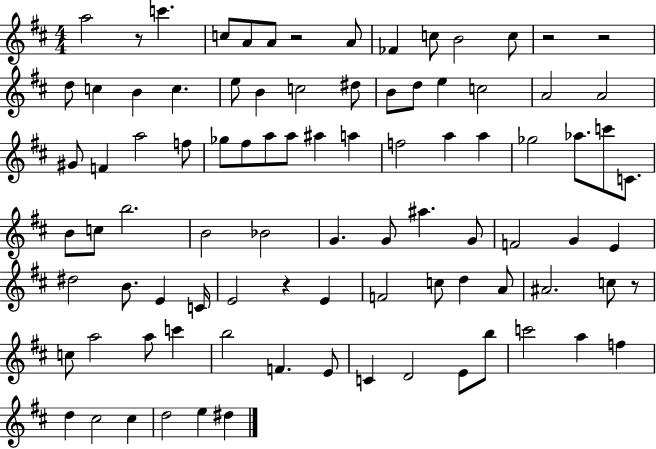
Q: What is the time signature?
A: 4/4